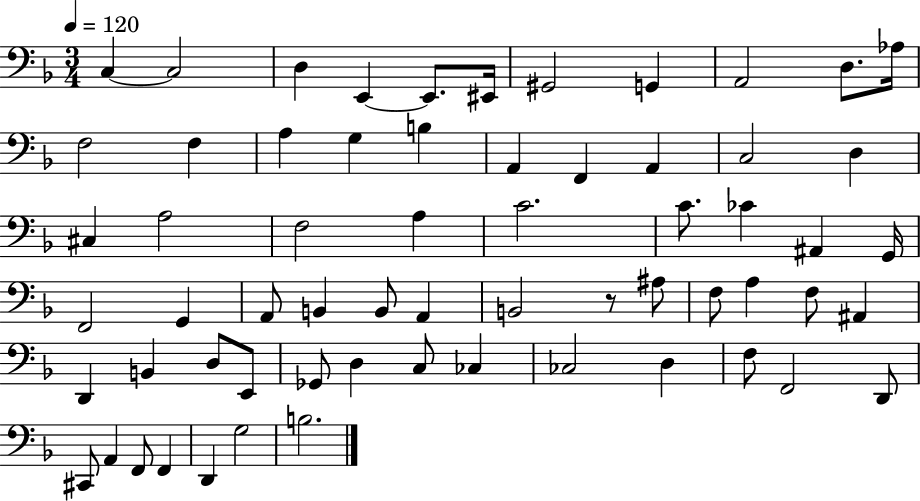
{
  \clef bass
  \numericTimeSignature
  \time 3/4
  \key f \major
  \tempo 4 = 120
  c4~ c2 | d4 e,4~ e,8. eis,16 | gis,2 g,4 | a,2 d8. aes16 | \break f2 f4 | a4 g4 b4 | a,4 f,4 a,4 | c2 d4 | \break cis4 a2 | f2 a4 | c'2. | c'8. ces'4 ais,4 g,16 | \break f,2 g,4 | a,8 b,4 b,8 a,4 | b,2 r8 ais8 | f8 a4 f8 ais,4 | \break d,4 b,4 d8 e,8 | ges,8 d4 c8 ces4 | ces2 d4 | f8 f,2 d,8 | \break cis,8 a,4 f,8 f,4 | d,4 g2 | b2. | \bar "|."
}